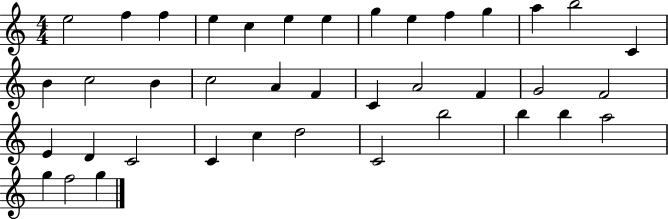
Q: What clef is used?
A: treble